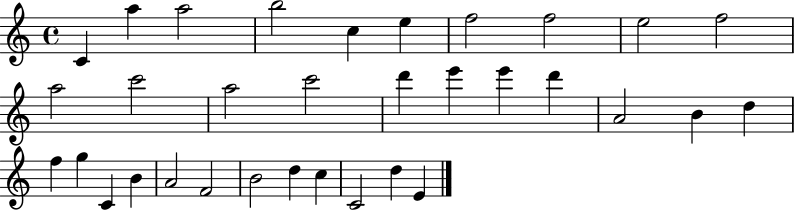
X:1
T:
M:C
L:1/8
K:C
C2 a2 a4 | b4 c2 e2 | f4 f4 | e4 f4 |
a4 c'4 | a4 c'4 | d'2 e'2 e'2 d'2 | A4 B2 d2 |
f2 g2 C2 B2 | A4 F4 | B4 d2 c2 | C4 d2 E2 |]